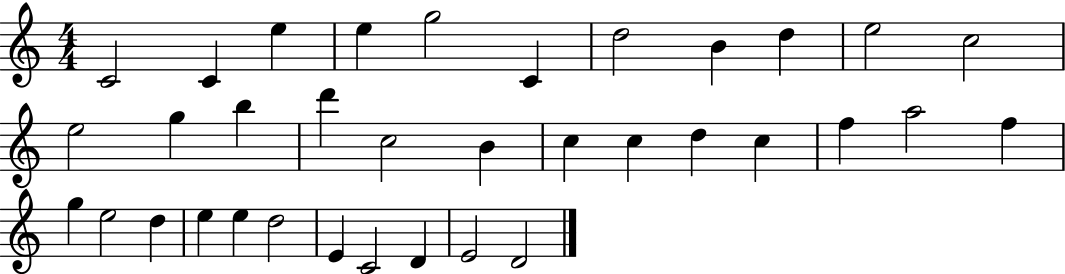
C4/h C4/q E5/q E5/q G5/h C4/q D5/h B4/q D5/q E5/h C5/h E5/h G5/q B5/q D6/q C5/h B4/q C5/q C5/q D5/q C5/q F5/q A5/h F5/q G5/q E5/h D5/q E5/q E5/q D5/h E4/q C4/h D4/q E4/h D4/h